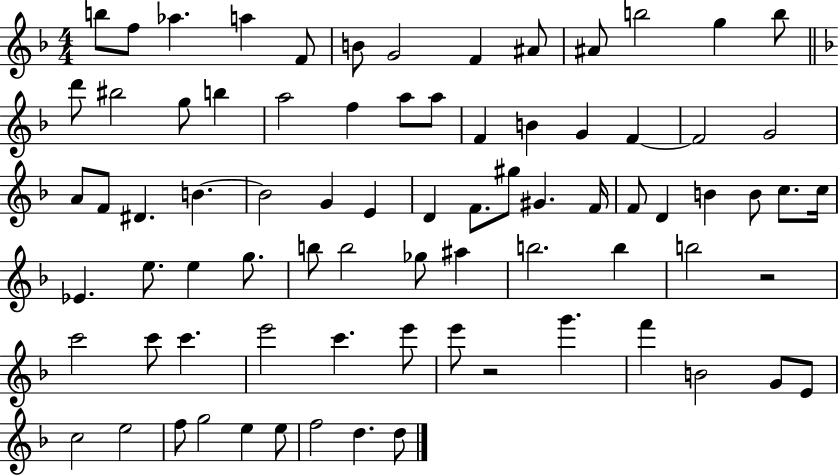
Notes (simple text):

B5/e F5/e Ab5/q. A5/q F4/e B4/e G4/h F4/q A#4/e A#4/e B5/h G5/q B5/e D6/e B#5/h G5/e B5/q A5/h F5/q A5/e A5/e F4/q B4/q G4/q F4/q F4/h G4/h A4/e F4/e D#4/q. B4/q. B4/h G4/q E4/q D4/q F4/e. G#5/e G#4/q. F4/s F4/e D4/q B4/q B4/e C5/e. C5/s Eb4/q. E5/e. E5/q G5/e. B5/e B5/h Gb5/e A#5/q B5/h. B5/q B5/h R/h C6/h C6/e C6/q. E6/h C6/q. E6/e E6/e R/h G6/q. F6/q B4/h G4/e E4/e C5/h E5/h F5/e G5/h E5/q E5/e F5/h D5/q. D5/e